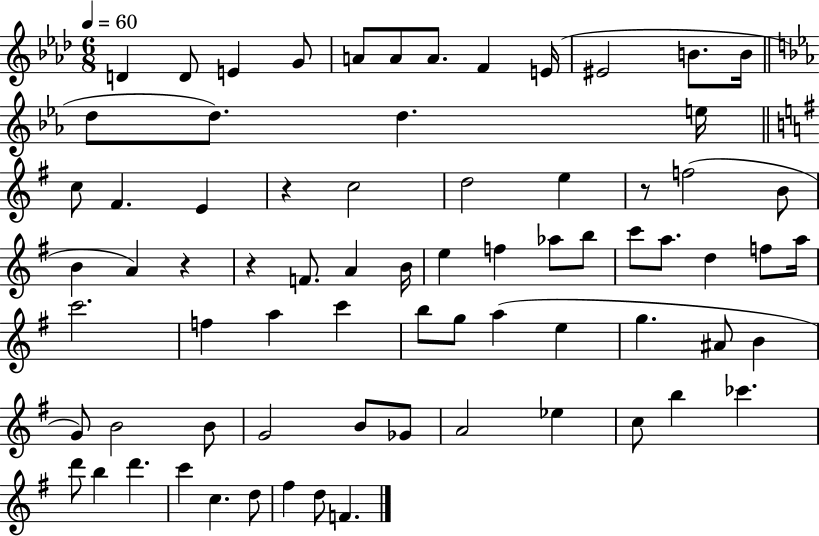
D4/q D4/e E4/q G4/e A4/e A4/e A4/e. F4/q E4/s E#4/h B4/e. B4/s D5/e D5/e. D5/q. E5/s C5/e F#4/q. E4/q R/q C5/h D5/h E5/q R/e F5/h B4/e B4/q A4/q R/q R/q F4/e. A4/q B4/s E5/q F5/q Ab5/e B5/e C6/e A5/e. D5/q F5/e A5/s C6/h. F5/q A5/q C6/q B5/e G5/e A5/q E5/q G5/q. A#4/e B4/q G4/e B4/h B4/e G4/h B4/e Gb4/e A4/h Eb5/q C5/e B5/q Cb6/q. D6/e B5/q D6/q. C6/q C5/q. D5/e F#5/q D5/e F4/q.